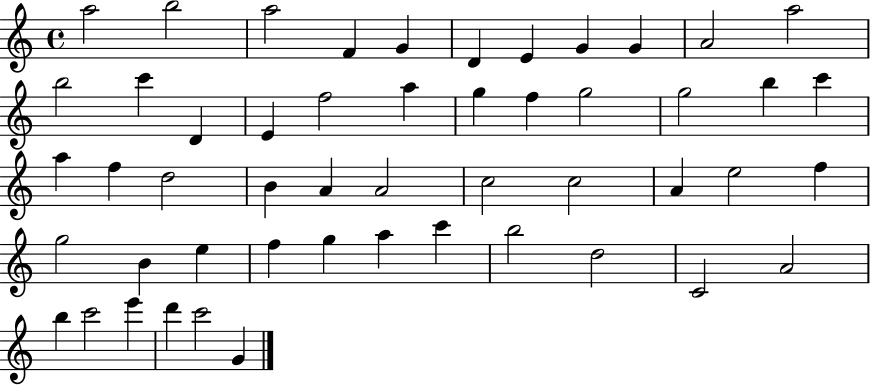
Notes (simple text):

A5/h B5/h A5/h F4/q G4/q D4/q E4/q G4/q G4/q A4/h A5/h B5/h C6/q D4/q E4/q F5/h A5/q G5/q F5/q G5/h G5/h B5/q C6/q A5/q F5/q D5/h B4/q A4/q A4/h C5/h C5/h A4/q E5/h F5/q G5/h B4/q E5/q F5/q G5/q A5/q C6/q B5/h D5/h C4/h A4/h B5/q C6/h E6/q D6/q C6/h G4/q